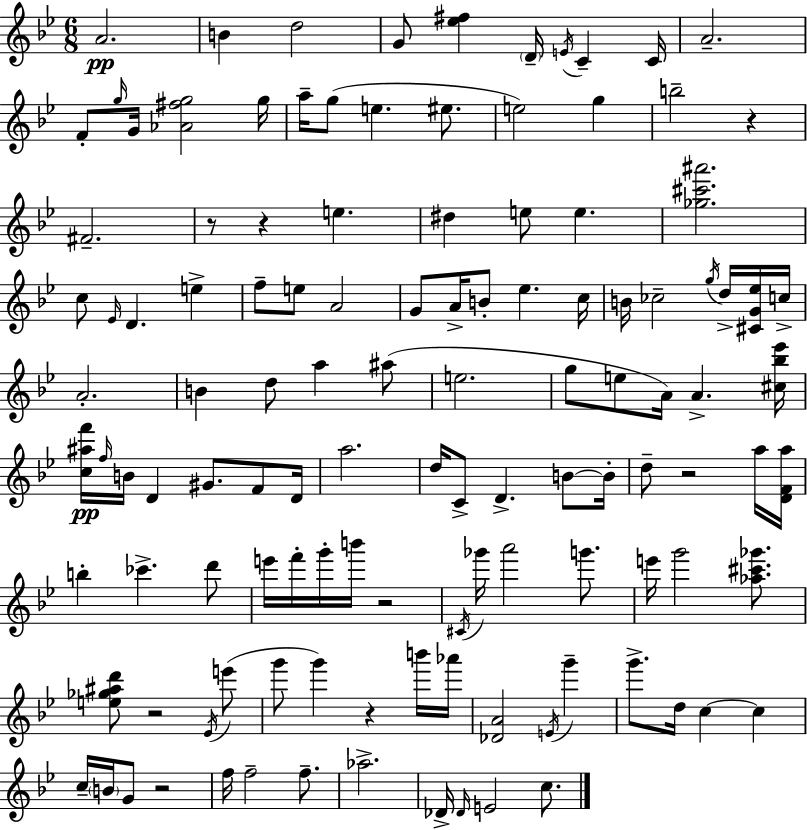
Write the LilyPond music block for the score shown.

{
  \clef treble
  \numericTimeSignature
  \time 6/8
  \key bes \major
  a'2.\pp | b'4 d''2 | g'8 <ees'' fis''>4 \parenthesize d'16-- \acciaccatura { e'16 } c'4-- c'16 | a'2.-- | \break f'8-. \grace { g''16 } g'16 <aes' fis'' g''>2 g''16 | a''16-- g''8( e''4. eis''8. | e''2) g''4 | b''2-- r4 | \break fis'2.-- | r8 r4 e''4. | dis''4 e''8 e''4. | <ges'' cis''' ais'''>2. | \break c''8 \grace { ees'16 } d'4. e''4-> | f''8-- e''8 a'2 | g'8 a'16-> b'8-. ees''4. c''16 | b'16 ces''2-- \acciaccatura { g''16 } d''16-> <cis' g' ees''>16 c''16-> | \break a'2.-. | b'4 d''8 a''4 ais''8( | e''2. | g''8 e''8 a'16) a'4.-> <cis'' bes'' ees'''>16 | \break <c'' ais'' f'''>16\pp \grace { f''16 } b'16 d'4 gis'8. f'8 d'16 | a''2. | d''16 c'8-> d'4.-> b'8~ b'16-. | d''8-- r2 a''16 <d' f' a''>16 | \break b''4-. ces'''4.-> d'''8 | e'''16 f'''16-. g'''16-. b'''16 r2 | \acciaccatura { cis'16 } ges'''16 a'''2 g'''8. | e'''16 g'''2 <aes'' cis''' ges'''>8. | \break <e'' ges'' ais'' d'''>8 r2 \acciaccatura { ees'16 }( e'''8 | g'''8 g'''4) r4 b'''16 aes'''16 | <des' a'>2 \acciaccatura { e'16 } g'''4-- | g'''8.-> d''16 c''4~ c''4 | \break c''16-- \parenthesize b'16 g'8 r2 | f''16 f''2-- f''8.-- | aes''2.-> | des'16-> \grace { des'16 } e'2 c''8. | \break \bar "|."
}